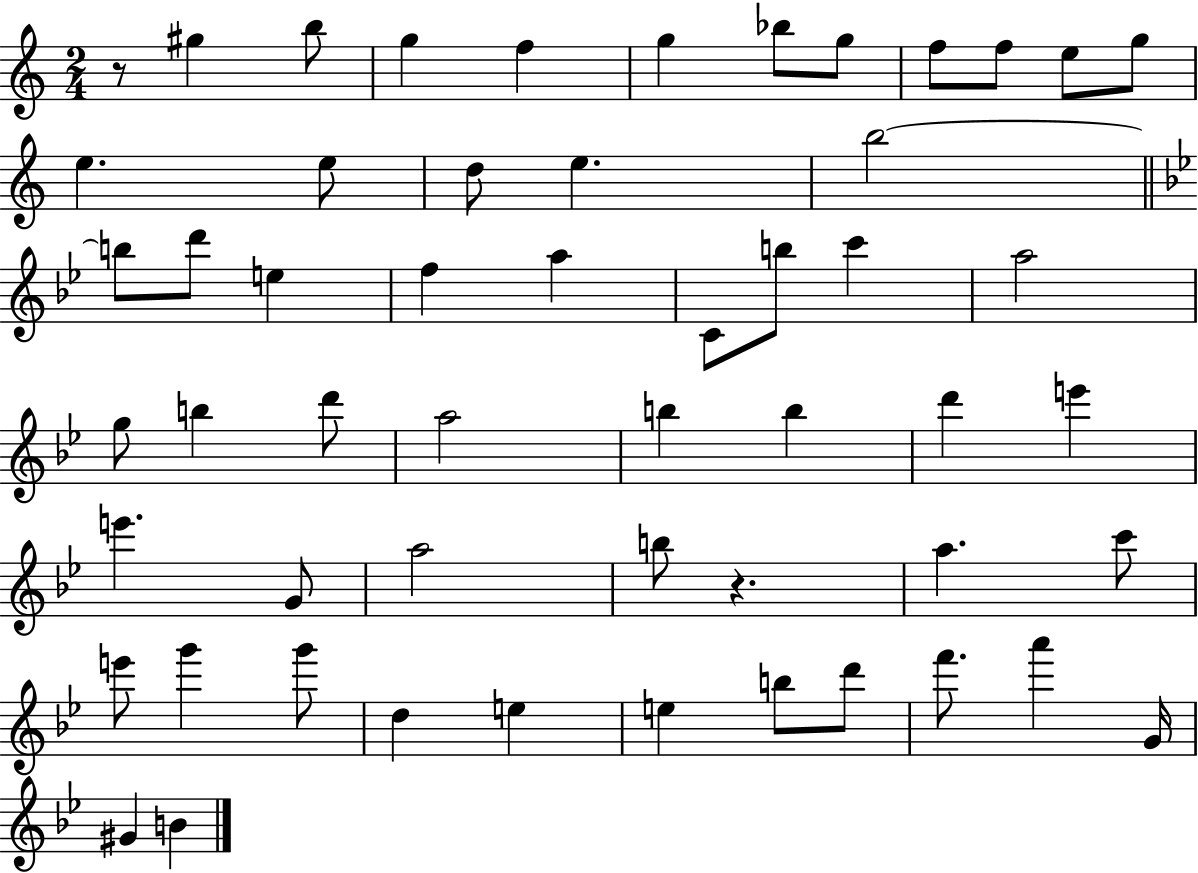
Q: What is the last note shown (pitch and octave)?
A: B4